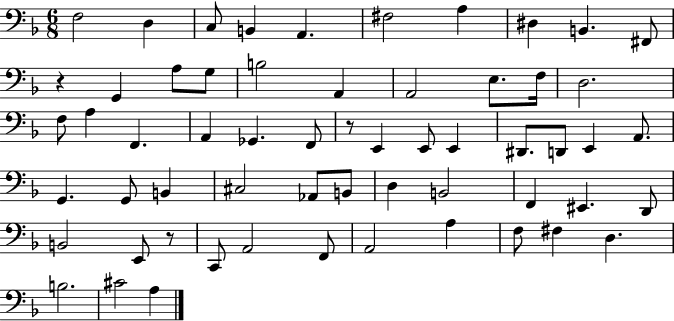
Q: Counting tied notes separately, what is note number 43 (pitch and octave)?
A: D2